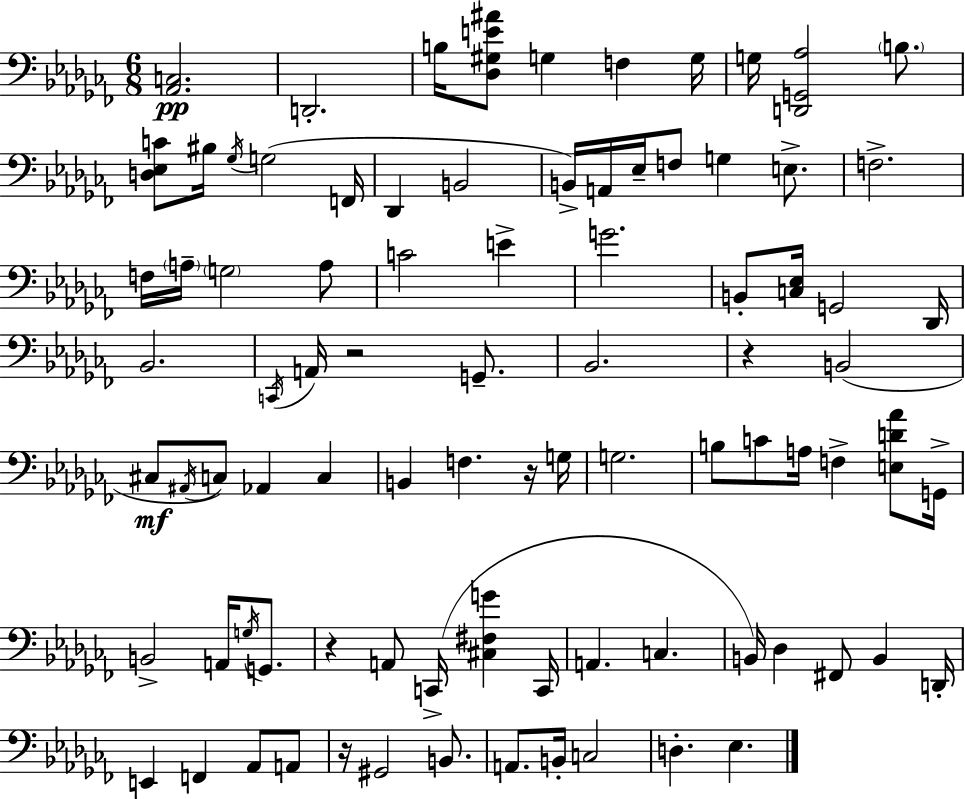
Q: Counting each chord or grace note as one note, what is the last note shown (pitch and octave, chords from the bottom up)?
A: Eb3